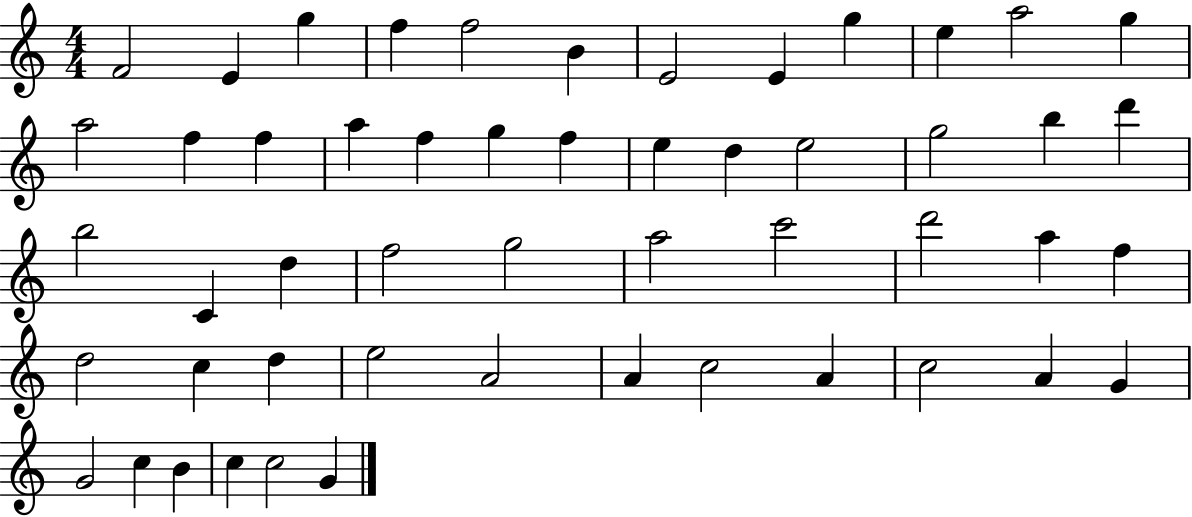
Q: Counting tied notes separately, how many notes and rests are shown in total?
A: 52